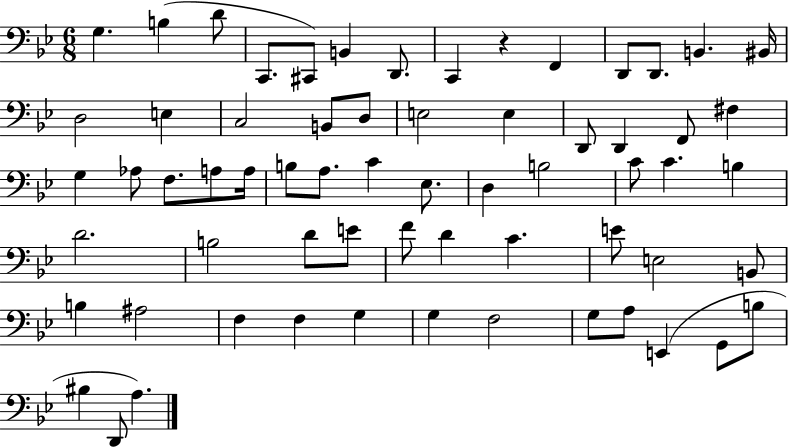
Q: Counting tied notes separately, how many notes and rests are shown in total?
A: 64